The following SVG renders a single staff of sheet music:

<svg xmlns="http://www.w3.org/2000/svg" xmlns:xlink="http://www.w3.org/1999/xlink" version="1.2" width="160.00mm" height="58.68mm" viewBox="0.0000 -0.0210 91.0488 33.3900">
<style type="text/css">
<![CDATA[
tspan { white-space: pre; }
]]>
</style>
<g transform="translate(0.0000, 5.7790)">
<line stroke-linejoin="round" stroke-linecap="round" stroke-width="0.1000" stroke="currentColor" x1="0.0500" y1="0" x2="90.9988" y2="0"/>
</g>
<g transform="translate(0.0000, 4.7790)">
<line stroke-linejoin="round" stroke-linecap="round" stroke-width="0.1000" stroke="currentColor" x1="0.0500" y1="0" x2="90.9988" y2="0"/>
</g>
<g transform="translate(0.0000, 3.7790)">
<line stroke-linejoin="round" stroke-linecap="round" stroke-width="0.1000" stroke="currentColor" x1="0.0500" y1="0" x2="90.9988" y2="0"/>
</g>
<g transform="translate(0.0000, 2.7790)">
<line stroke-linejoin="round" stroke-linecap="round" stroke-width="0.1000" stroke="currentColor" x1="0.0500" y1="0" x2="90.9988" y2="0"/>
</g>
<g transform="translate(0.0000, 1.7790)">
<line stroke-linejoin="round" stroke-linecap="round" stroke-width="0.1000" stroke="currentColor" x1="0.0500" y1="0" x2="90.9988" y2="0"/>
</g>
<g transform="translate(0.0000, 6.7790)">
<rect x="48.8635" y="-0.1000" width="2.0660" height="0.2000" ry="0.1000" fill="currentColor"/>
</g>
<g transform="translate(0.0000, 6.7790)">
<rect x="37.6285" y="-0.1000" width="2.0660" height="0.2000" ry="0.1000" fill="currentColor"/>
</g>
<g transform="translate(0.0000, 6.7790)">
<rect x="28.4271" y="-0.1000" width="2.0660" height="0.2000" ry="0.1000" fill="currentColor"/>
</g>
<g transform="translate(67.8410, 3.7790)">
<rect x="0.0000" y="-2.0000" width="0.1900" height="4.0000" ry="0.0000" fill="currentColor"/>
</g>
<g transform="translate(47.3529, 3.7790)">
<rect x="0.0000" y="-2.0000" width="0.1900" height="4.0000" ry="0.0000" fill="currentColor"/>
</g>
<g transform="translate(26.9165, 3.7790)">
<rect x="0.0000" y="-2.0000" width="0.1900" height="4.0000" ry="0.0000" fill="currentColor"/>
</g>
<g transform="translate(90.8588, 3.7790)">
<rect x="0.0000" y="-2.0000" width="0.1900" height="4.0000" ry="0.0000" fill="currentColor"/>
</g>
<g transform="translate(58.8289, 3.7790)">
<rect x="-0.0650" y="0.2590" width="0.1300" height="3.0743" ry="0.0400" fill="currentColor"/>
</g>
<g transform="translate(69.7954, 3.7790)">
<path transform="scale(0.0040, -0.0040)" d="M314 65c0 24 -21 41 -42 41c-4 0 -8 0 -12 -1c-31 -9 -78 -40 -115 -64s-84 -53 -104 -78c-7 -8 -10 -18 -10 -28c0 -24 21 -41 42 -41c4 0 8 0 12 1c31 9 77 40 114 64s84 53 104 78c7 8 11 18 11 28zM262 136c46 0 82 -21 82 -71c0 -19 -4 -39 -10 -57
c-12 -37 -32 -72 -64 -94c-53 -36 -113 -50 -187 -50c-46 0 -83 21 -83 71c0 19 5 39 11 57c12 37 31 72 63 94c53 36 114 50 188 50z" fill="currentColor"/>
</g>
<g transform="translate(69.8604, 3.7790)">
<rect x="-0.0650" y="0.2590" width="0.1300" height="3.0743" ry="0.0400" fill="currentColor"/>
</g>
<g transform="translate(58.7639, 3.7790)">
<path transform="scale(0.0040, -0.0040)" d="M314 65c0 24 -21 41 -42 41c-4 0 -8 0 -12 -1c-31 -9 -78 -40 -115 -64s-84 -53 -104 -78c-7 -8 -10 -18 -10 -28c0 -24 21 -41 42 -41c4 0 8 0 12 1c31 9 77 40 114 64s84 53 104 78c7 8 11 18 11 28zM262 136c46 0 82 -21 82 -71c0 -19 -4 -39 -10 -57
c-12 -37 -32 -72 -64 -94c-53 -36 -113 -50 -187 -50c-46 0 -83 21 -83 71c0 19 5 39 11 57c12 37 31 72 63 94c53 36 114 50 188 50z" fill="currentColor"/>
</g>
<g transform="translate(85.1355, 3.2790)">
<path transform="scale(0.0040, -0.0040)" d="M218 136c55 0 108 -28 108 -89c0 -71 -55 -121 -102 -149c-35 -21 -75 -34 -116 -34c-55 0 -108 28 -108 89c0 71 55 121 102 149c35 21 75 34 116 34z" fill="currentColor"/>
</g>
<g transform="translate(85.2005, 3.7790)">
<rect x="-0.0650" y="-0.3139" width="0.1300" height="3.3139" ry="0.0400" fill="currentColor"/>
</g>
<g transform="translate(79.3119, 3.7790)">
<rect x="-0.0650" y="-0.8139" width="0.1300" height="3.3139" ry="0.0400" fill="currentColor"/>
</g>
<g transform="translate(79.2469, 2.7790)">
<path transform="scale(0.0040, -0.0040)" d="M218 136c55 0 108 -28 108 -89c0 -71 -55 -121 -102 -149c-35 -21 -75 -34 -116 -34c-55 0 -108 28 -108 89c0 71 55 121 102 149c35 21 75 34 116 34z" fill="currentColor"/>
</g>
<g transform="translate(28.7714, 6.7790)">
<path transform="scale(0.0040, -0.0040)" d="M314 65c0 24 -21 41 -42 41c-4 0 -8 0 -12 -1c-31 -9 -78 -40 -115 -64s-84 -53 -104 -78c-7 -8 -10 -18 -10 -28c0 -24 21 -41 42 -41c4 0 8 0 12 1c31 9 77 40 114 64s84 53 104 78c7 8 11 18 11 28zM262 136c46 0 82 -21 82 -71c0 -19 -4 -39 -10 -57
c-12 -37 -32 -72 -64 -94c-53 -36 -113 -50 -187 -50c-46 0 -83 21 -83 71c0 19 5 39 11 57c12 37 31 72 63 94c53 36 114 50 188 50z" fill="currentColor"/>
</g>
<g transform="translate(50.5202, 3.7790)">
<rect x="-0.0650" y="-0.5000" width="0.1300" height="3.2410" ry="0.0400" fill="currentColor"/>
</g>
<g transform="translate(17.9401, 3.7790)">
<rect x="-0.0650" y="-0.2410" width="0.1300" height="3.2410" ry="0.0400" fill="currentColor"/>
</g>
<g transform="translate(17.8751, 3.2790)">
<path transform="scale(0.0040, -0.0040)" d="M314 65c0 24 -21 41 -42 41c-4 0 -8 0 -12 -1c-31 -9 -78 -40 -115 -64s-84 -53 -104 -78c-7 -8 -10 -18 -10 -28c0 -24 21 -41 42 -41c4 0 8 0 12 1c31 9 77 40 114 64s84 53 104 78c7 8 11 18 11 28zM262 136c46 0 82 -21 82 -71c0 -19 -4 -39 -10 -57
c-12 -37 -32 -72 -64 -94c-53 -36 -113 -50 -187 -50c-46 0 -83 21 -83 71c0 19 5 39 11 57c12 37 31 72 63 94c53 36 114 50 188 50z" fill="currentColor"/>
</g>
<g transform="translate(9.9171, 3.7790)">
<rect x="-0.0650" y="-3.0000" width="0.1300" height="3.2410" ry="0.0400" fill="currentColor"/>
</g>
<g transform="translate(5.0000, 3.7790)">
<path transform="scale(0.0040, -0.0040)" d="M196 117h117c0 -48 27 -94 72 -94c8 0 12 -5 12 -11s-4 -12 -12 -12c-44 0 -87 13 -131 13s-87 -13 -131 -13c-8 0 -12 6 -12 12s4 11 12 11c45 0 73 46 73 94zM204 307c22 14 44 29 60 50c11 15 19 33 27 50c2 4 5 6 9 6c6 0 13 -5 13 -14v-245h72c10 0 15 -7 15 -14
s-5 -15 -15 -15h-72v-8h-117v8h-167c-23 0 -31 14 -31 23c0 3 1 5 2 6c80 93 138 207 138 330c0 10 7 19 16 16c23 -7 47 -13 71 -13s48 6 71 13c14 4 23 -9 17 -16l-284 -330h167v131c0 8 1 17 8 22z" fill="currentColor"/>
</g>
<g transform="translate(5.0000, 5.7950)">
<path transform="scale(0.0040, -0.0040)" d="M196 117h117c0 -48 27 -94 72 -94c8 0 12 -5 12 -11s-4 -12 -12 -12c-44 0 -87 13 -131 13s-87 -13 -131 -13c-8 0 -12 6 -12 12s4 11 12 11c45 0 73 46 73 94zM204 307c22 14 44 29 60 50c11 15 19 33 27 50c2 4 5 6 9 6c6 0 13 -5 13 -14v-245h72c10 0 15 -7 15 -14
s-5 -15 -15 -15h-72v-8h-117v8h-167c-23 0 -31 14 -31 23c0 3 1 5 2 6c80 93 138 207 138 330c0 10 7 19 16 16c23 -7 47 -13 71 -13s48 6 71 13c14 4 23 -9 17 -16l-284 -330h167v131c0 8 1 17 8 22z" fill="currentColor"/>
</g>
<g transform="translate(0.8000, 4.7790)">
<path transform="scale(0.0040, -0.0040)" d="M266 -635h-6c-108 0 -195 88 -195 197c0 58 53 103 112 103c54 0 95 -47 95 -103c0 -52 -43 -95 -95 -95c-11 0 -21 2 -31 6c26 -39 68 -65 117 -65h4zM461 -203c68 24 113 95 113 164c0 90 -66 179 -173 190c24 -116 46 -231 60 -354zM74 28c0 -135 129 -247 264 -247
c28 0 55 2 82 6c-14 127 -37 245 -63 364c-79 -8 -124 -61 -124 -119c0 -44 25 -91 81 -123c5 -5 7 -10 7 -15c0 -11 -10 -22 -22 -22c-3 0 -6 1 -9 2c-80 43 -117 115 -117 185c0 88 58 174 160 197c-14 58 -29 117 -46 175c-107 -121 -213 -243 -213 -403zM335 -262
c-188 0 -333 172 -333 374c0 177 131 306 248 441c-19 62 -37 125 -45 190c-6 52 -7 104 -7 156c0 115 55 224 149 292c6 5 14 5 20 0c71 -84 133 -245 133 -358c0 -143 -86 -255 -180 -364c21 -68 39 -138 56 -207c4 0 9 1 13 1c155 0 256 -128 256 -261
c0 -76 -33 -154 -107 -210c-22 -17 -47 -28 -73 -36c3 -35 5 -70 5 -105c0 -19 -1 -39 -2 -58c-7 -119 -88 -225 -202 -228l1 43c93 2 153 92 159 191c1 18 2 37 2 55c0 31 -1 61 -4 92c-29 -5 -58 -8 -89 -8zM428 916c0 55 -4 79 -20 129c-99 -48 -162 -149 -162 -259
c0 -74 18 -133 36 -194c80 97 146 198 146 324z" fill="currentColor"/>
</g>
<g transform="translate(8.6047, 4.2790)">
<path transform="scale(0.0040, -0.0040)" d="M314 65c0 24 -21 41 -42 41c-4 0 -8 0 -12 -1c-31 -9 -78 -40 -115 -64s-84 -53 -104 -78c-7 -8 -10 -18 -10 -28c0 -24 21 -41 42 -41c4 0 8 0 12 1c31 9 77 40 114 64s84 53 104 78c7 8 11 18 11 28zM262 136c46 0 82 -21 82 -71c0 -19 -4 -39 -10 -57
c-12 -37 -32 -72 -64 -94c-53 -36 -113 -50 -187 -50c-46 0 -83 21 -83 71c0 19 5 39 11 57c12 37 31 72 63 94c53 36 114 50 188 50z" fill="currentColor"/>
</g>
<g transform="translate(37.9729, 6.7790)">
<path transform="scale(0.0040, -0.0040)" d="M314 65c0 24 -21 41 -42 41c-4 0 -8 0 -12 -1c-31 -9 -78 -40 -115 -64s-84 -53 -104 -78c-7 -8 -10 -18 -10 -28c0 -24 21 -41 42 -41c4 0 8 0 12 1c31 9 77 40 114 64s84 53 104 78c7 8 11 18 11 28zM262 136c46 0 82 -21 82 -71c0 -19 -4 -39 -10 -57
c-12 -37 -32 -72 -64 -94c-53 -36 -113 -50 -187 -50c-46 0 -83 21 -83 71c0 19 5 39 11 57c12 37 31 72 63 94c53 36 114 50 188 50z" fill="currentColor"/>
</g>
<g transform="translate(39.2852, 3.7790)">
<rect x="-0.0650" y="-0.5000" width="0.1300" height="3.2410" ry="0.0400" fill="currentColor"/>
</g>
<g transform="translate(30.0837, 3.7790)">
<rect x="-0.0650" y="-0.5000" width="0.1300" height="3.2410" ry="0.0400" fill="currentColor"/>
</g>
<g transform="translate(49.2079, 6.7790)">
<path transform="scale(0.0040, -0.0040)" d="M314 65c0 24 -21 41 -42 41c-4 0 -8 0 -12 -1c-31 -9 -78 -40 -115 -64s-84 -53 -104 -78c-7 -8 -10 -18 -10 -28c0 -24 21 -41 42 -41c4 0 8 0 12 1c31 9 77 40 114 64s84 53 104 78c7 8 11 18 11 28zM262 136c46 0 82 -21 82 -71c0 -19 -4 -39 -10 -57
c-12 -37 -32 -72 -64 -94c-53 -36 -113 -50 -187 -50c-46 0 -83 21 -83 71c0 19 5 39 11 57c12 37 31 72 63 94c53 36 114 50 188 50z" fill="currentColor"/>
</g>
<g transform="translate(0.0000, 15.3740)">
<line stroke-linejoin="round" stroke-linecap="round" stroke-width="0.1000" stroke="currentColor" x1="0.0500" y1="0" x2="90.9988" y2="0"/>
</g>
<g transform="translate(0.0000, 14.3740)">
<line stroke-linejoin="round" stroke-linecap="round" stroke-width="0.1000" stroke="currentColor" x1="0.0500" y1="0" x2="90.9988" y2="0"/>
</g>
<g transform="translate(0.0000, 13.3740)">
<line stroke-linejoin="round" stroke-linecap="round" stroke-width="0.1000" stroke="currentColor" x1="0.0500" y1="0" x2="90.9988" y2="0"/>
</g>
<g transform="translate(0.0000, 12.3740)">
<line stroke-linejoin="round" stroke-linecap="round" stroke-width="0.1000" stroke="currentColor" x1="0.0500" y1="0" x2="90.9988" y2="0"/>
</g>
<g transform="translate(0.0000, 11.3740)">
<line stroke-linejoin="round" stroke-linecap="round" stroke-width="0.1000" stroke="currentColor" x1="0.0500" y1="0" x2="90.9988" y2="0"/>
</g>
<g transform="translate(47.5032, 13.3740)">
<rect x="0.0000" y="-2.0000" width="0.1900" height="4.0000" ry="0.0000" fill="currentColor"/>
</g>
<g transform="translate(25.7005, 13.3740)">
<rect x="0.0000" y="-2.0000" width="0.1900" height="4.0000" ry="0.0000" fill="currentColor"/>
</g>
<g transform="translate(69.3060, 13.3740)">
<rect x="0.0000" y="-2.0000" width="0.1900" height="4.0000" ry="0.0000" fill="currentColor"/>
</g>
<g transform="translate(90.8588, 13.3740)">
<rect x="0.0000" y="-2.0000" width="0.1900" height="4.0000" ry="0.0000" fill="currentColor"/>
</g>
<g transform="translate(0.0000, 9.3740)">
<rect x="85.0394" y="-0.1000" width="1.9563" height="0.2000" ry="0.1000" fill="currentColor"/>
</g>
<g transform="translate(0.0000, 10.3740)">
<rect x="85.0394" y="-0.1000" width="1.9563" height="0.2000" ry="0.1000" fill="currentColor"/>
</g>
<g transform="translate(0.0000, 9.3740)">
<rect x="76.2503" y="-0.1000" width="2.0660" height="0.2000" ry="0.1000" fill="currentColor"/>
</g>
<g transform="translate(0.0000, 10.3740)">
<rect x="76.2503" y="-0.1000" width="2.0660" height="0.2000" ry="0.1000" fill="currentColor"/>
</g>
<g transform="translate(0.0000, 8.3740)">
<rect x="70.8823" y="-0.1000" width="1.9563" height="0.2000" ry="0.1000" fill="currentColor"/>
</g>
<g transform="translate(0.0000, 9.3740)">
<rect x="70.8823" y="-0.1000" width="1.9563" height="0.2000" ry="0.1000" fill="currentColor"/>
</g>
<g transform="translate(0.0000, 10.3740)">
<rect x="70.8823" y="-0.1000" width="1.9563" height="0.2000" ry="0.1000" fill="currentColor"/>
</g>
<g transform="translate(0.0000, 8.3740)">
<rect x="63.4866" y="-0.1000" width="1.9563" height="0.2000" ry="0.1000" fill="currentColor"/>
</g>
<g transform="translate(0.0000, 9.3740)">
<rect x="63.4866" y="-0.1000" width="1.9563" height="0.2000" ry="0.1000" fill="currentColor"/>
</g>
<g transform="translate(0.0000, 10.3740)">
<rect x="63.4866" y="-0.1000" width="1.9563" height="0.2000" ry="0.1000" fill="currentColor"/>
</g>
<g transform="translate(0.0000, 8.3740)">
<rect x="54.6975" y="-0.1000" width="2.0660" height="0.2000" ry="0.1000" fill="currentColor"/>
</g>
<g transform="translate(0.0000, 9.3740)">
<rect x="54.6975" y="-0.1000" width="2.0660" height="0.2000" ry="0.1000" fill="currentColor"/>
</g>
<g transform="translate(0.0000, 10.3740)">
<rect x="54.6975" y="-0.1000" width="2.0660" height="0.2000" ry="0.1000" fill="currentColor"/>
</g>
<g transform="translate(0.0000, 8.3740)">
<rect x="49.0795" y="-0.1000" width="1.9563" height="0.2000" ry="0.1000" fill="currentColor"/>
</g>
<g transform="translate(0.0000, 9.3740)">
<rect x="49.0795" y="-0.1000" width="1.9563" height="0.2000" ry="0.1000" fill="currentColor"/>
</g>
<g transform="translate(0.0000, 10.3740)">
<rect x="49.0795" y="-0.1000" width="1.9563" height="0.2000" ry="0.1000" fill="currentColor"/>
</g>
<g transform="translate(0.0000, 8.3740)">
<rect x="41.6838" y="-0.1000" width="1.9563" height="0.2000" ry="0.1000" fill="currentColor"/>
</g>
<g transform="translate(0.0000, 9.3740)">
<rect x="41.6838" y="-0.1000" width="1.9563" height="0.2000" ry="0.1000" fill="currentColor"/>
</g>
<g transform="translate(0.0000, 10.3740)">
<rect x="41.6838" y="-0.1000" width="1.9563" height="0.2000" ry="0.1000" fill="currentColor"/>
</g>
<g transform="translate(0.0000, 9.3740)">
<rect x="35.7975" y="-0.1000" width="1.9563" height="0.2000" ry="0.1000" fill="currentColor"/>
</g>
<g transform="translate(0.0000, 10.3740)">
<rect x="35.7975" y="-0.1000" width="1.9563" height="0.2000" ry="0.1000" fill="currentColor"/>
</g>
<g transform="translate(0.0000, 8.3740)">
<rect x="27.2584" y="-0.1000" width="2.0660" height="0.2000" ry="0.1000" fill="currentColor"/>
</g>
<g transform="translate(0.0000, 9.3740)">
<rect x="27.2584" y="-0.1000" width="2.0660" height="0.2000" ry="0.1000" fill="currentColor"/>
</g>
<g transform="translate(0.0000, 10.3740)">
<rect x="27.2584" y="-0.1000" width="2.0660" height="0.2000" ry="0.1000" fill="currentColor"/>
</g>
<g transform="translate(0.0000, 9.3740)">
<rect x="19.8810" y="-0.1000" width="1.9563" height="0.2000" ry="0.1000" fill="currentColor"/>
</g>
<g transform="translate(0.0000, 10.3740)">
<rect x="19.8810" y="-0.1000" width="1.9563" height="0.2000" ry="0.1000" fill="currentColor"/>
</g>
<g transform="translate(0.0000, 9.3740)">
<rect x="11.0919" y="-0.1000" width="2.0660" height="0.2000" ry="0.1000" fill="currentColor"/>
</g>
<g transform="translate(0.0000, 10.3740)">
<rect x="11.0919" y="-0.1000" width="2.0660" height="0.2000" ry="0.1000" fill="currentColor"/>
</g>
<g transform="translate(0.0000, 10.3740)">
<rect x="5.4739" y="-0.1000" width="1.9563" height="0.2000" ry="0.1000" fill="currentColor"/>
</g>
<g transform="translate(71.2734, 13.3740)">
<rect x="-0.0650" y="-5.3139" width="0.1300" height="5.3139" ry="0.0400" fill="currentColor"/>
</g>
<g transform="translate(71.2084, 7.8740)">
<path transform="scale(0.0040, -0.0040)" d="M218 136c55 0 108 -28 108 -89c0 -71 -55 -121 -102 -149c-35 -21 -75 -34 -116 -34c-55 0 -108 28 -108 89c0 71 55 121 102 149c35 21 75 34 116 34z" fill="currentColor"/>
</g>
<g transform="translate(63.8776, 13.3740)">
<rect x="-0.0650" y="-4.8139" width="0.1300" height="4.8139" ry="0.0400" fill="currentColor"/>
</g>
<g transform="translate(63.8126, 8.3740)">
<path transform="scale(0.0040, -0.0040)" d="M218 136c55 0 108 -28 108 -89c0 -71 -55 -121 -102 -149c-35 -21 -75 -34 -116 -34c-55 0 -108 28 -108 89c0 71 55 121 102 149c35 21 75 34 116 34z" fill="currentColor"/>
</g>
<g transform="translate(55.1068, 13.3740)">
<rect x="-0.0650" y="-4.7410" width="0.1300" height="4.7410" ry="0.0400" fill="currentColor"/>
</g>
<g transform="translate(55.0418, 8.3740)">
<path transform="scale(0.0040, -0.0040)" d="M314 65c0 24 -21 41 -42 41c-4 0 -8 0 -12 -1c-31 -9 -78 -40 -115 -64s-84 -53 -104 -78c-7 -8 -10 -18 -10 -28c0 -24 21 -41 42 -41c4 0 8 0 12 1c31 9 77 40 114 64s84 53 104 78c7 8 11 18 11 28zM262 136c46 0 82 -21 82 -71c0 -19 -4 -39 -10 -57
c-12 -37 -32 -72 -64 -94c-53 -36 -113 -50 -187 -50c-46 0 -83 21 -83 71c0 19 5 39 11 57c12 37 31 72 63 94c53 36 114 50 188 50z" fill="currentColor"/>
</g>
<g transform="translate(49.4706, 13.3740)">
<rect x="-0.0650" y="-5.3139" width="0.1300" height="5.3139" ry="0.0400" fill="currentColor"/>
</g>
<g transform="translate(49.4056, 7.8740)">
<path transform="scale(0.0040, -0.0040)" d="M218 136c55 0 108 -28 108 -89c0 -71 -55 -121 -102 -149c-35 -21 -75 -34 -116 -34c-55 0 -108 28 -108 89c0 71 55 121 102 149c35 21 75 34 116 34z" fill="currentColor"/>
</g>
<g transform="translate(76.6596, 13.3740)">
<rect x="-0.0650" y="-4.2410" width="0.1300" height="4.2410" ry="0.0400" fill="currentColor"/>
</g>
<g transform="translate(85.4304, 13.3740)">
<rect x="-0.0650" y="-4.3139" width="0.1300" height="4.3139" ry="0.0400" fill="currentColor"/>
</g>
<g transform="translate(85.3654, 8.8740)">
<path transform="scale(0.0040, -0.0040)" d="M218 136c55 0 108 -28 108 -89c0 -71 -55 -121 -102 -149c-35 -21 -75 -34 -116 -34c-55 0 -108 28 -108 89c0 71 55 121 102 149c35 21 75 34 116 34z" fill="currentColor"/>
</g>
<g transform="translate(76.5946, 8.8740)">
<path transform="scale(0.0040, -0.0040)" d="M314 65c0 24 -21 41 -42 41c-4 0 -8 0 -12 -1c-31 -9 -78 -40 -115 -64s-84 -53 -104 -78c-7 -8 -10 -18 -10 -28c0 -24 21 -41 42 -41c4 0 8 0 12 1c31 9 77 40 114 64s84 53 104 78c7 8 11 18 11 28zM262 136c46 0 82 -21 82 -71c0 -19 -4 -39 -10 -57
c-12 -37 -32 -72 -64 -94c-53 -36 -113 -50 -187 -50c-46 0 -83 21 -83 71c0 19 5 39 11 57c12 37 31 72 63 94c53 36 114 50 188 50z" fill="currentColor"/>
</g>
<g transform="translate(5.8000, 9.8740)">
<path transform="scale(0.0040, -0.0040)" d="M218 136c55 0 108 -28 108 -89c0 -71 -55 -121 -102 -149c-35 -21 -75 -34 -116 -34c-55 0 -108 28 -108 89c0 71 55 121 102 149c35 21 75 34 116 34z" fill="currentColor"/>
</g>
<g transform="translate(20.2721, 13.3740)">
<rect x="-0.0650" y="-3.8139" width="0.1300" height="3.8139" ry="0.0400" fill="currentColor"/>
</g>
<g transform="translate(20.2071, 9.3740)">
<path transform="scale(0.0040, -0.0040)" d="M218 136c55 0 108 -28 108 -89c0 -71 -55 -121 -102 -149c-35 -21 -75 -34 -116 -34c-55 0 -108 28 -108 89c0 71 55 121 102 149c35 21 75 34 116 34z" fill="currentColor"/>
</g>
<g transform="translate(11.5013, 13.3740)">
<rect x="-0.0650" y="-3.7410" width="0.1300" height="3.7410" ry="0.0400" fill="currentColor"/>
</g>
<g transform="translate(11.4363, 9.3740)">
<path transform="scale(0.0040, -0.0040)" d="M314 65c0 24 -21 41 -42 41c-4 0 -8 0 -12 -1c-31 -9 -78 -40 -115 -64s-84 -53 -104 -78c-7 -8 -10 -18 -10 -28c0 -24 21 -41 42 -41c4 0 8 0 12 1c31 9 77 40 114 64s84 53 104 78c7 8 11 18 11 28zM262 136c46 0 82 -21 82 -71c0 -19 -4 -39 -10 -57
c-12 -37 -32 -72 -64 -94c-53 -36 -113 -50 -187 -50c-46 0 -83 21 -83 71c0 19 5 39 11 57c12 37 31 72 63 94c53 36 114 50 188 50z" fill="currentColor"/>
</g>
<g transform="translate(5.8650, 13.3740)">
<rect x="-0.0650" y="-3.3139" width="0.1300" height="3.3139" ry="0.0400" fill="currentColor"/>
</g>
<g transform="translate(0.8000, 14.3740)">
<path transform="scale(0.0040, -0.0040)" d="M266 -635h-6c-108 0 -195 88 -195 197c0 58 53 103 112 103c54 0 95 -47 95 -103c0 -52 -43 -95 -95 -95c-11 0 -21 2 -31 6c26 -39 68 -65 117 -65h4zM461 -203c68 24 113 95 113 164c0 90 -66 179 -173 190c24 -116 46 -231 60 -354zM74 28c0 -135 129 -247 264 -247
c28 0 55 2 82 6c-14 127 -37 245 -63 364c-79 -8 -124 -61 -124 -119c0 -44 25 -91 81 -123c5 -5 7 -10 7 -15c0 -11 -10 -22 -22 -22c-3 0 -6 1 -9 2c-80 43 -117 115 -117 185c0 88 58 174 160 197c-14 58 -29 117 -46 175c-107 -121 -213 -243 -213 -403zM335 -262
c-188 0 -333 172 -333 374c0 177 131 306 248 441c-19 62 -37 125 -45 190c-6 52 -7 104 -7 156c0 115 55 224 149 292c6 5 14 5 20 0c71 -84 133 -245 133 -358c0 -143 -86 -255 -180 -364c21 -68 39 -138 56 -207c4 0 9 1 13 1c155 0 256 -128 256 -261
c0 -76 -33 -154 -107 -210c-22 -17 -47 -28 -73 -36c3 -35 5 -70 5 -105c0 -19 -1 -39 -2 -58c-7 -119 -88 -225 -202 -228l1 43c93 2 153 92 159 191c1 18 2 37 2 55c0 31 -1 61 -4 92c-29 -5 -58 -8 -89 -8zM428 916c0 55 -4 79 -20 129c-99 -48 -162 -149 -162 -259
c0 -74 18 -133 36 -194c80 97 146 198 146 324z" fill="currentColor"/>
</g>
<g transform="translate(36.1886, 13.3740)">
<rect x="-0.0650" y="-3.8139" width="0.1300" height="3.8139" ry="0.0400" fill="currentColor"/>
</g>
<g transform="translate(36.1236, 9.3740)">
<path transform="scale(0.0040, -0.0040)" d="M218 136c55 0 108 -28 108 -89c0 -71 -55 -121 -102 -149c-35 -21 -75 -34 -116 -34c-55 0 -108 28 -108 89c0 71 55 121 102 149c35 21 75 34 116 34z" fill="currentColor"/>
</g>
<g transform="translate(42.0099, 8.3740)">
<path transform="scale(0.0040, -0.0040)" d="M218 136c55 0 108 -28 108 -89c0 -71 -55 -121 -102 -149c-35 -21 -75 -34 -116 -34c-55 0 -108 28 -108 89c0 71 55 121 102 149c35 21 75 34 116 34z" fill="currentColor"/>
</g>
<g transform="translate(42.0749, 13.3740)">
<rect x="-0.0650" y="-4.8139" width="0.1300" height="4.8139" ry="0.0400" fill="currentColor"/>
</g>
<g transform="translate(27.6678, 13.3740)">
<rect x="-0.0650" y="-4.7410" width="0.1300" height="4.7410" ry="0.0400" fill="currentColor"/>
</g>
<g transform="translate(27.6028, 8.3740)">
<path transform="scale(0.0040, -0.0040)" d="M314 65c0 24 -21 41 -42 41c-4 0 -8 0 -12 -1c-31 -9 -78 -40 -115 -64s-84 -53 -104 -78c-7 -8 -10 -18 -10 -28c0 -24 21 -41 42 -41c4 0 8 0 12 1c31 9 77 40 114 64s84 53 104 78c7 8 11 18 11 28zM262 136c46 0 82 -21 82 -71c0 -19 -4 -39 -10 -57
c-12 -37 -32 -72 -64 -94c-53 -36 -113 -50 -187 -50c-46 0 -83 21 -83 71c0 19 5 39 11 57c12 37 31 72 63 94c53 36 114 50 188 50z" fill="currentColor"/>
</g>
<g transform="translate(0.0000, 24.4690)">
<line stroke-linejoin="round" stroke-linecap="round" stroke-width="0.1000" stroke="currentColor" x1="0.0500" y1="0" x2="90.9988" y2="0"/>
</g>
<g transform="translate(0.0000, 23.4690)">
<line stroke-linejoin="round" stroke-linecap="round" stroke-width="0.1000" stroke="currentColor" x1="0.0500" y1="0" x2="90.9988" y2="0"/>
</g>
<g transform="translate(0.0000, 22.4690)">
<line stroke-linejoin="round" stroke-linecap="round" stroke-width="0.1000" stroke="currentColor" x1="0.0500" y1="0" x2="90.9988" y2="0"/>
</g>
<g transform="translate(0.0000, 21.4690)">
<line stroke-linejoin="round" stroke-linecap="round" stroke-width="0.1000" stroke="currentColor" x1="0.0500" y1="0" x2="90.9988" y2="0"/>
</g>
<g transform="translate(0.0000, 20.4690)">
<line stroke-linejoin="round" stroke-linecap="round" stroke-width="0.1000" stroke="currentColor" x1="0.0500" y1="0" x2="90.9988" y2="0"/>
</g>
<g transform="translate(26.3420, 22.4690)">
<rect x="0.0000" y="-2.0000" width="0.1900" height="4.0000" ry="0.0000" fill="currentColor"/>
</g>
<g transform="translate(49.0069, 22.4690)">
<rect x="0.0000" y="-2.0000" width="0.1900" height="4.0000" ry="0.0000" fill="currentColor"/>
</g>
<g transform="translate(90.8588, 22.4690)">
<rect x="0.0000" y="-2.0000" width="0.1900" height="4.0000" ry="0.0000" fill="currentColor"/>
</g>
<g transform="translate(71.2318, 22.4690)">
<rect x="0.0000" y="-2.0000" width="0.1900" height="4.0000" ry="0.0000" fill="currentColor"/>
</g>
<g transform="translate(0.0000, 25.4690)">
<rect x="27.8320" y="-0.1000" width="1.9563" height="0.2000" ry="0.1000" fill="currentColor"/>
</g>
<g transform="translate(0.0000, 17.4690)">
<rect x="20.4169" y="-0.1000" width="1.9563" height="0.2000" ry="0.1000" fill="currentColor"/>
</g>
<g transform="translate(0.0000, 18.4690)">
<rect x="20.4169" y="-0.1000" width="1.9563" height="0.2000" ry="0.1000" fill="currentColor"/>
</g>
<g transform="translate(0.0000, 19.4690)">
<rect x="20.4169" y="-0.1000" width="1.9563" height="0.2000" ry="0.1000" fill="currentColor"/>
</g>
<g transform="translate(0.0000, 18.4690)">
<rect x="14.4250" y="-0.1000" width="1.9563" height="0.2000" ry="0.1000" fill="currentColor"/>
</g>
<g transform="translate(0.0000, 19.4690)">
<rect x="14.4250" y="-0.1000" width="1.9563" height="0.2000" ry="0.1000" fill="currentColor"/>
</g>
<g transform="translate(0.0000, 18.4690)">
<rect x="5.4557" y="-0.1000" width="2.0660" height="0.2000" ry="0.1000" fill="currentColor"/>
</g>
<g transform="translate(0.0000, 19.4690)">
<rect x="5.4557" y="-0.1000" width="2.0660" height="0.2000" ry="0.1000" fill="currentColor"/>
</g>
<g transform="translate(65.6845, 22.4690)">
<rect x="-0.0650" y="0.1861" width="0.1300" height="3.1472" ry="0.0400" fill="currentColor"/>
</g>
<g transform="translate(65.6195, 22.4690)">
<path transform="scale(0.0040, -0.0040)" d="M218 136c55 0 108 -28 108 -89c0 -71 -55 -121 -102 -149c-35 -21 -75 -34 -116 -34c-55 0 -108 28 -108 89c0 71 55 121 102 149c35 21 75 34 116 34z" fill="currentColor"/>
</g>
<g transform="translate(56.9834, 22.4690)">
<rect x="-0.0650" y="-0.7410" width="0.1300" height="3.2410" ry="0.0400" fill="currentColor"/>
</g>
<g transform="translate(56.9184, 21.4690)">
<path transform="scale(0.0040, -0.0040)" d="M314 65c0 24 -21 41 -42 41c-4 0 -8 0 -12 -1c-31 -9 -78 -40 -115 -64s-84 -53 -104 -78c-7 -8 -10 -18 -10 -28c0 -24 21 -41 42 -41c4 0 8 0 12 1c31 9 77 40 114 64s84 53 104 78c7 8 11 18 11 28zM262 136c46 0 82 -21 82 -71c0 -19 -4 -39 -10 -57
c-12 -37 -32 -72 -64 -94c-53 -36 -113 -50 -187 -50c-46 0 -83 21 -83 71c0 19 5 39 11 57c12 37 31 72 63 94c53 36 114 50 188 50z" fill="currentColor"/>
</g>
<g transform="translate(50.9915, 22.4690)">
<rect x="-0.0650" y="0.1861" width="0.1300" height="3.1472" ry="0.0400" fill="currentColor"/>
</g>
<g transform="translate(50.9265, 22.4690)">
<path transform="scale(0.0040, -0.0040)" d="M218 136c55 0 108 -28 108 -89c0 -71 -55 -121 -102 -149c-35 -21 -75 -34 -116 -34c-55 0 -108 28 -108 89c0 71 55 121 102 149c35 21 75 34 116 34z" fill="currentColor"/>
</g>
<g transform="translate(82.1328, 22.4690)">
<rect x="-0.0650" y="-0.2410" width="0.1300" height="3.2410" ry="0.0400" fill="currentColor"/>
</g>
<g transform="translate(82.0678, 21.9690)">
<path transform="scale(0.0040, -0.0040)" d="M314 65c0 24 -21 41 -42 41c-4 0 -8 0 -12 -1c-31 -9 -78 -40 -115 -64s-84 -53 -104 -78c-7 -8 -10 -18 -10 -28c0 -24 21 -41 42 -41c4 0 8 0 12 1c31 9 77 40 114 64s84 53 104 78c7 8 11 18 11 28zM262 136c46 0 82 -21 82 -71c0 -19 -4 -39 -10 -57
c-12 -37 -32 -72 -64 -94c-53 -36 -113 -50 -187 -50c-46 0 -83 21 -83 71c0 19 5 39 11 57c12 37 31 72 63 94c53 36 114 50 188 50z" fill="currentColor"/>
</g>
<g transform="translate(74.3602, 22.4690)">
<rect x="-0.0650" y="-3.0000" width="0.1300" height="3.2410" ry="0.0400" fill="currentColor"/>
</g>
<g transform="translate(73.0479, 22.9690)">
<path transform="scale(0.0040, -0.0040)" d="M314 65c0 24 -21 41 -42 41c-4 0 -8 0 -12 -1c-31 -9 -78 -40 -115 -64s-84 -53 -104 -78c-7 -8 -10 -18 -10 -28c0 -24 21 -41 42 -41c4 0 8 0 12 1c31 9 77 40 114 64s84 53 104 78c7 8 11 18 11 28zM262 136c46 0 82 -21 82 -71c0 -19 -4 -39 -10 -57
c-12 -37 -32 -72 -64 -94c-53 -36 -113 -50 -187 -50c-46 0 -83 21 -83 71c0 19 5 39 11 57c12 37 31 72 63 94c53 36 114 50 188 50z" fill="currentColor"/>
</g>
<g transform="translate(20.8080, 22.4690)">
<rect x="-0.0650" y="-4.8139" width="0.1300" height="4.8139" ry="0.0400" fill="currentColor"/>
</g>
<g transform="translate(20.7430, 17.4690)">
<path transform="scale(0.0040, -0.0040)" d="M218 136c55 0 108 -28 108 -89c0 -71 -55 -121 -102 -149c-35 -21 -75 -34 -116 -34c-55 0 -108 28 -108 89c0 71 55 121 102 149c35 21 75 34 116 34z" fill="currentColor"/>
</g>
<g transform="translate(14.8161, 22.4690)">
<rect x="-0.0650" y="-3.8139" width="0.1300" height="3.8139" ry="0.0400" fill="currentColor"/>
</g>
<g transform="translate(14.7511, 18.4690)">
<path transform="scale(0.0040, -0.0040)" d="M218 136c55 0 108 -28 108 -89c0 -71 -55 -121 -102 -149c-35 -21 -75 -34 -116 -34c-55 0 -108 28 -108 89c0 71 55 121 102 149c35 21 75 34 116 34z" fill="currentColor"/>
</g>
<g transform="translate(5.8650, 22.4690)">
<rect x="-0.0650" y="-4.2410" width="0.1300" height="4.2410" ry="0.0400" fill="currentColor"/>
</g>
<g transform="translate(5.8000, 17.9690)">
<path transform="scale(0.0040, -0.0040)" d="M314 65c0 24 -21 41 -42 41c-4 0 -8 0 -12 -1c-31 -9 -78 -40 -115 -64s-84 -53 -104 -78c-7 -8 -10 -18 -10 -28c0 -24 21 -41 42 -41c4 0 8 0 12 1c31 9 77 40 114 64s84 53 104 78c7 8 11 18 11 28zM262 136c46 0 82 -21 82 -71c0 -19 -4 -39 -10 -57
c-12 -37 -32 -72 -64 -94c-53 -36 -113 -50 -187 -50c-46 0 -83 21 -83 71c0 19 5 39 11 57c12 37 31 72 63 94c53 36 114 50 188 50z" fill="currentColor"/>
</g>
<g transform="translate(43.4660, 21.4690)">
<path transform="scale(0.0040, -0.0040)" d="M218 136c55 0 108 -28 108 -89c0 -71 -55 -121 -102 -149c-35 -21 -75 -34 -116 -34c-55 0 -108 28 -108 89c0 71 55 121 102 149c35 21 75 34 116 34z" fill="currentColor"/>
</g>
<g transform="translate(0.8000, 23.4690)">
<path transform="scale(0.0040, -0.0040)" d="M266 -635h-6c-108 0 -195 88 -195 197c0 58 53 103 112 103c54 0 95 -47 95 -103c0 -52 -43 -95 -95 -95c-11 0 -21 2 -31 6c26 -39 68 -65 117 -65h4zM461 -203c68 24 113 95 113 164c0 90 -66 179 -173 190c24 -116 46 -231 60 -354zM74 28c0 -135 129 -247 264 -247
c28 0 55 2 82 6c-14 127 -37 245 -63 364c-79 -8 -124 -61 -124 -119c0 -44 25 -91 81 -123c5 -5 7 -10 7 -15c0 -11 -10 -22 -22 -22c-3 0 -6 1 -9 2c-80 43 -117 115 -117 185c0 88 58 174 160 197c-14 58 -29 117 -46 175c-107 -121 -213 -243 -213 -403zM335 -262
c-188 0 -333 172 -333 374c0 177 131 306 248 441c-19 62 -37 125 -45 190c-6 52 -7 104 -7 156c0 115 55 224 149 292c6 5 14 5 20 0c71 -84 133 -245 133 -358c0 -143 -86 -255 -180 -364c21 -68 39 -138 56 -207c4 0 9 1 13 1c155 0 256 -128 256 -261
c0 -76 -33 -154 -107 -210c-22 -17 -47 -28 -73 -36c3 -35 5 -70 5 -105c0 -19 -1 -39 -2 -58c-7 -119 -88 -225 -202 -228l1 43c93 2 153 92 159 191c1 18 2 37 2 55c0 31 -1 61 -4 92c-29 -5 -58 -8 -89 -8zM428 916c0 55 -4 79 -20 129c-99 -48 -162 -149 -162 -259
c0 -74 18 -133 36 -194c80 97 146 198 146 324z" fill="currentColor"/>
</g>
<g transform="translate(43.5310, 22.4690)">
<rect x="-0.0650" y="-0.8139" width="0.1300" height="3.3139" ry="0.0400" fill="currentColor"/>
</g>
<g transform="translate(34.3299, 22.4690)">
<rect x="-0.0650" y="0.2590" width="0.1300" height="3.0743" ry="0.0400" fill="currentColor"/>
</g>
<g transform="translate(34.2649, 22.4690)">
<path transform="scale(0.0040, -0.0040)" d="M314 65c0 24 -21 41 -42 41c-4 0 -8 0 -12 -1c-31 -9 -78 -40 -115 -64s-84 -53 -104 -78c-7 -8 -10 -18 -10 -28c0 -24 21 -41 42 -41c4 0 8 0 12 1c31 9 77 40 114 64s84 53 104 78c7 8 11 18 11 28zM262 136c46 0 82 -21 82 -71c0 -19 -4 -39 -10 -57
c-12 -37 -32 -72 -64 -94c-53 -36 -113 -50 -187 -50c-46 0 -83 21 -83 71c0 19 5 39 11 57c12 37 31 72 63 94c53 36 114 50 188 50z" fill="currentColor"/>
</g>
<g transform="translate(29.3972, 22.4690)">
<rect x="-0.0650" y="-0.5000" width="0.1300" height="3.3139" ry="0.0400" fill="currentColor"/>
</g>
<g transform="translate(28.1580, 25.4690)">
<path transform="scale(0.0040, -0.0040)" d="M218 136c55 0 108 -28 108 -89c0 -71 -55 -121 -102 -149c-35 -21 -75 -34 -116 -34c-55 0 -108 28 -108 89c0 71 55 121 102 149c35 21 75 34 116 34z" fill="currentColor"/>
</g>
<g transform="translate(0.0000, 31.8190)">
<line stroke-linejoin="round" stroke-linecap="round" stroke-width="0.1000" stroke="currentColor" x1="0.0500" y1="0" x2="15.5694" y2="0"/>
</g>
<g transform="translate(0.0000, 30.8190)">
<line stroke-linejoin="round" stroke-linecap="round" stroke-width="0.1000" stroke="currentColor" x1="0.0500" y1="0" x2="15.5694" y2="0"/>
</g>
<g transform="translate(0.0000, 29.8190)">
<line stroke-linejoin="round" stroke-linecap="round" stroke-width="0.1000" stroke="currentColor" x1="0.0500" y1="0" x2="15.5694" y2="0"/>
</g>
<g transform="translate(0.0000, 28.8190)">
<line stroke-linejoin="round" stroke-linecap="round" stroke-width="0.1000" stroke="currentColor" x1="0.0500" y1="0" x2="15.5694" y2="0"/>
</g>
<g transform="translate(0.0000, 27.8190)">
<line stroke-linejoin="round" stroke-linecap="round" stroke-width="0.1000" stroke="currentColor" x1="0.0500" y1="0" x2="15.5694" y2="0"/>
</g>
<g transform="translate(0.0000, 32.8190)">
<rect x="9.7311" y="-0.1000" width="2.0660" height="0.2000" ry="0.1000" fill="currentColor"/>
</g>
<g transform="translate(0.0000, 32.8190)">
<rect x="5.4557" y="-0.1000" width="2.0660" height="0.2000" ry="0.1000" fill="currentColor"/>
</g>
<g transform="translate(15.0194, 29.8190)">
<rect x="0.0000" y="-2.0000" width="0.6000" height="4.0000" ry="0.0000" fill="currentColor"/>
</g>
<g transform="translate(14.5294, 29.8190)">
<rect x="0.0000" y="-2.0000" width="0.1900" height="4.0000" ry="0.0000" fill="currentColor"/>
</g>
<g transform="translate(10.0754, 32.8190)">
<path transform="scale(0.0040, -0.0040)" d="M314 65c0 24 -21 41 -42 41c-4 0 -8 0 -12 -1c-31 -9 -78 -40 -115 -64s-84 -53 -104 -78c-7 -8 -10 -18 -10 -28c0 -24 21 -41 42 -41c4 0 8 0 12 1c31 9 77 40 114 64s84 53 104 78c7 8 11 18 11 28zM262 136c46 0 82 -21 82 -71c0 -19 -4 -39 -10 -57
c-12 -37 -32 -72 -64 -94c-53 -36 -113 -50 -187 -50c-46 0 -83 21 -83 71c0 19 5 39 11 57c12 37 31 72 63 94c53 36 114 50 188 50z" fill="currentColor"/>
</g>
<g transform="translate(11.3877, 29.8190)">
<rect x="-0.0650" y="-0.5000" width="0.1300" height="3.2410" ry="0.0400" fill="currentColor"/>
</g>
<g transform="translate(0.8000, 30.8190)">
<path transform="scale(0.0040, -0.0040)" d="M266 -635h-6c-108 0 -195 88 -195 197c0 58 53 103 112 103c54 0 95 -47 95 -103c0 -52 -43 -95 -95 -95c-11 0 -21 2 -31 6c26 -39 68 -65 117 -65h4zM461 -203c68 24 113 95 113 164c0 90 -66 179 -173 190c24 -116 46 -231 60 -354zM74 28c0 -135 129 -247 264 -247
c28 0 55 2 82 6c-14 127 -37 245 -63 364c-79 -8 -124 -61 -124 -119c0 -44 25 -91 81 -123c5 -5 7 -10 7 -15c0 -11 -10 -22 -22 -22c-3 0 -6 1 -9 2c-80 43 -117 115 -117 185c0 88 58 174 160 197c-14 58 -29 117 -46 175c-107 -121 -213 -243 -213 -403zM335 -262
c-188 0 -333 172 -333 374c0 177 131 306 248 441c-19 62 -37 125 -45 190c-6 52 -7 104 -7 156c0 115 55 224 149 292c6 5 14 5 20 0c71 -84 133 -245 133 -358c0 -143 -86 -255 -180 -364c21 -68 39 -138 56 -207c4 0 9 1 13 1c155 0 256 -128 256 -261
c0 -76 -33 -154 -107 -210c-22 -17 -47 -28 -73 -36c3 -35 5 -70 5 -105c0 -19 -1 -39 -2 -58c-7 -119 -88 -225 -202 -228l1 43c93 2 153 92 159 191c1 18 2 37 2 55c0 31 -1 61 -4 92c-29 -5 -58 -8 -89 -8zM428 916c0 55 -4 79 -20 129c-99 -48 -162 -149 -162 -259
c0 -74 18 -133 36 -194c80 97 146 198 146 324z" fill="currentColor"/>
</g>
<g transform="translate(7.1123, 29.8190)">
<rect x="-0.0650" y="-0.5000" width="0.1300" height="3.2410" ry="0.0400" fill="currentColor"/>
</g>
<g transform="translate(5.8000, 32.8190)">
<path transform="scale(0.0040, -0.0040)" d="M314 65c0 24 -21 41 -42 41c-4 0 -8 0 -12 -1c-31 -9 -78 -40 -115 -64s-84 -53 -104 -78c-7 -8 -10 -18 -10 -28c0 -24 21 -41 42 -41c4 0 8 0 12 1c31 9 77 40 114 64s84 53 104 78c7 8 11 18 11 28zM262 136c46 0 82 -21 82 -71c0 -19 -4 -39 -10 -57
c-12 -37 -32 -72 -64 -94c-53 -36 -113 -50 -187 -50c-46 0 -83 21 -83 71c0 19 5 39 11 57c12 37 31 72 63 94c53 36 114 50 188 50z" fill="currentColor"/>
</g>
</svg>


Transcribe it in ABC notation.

X:1
T:
M:4/4
L:1/8
K:C
A4 c4 | C4 C4 | C4 B4 | B4 d2 c2 |
b2 c'4 c'2 | e'4 c'2 e'2 | f'2 e'4 e'2 | f'2 d'4 d'2 |
d'4 c'2 e'2 | C2 B4 d2 | B2 d4 B2 | A4 c4 |
C4 C4 |]